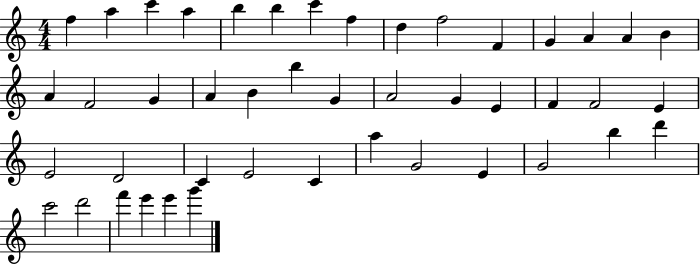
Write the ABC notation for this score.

X:1
T:
M:4/4
L:1/8
K:C
f2 a2 c'2 a2 | b2 b2 c'2 f2 | d2 f4 F2 | G2 A2 A2 B2 |
A2 F4 G2 | A2 B2 b2 G2 | A4 G2 E2 | F2 F4 E2 |
E4 D4 | C2 E4 C2 | a2 G4 E2 | G4 b2 d'2 |
c'4 d'4 | f'2 e'2 e'2 g'2 |]